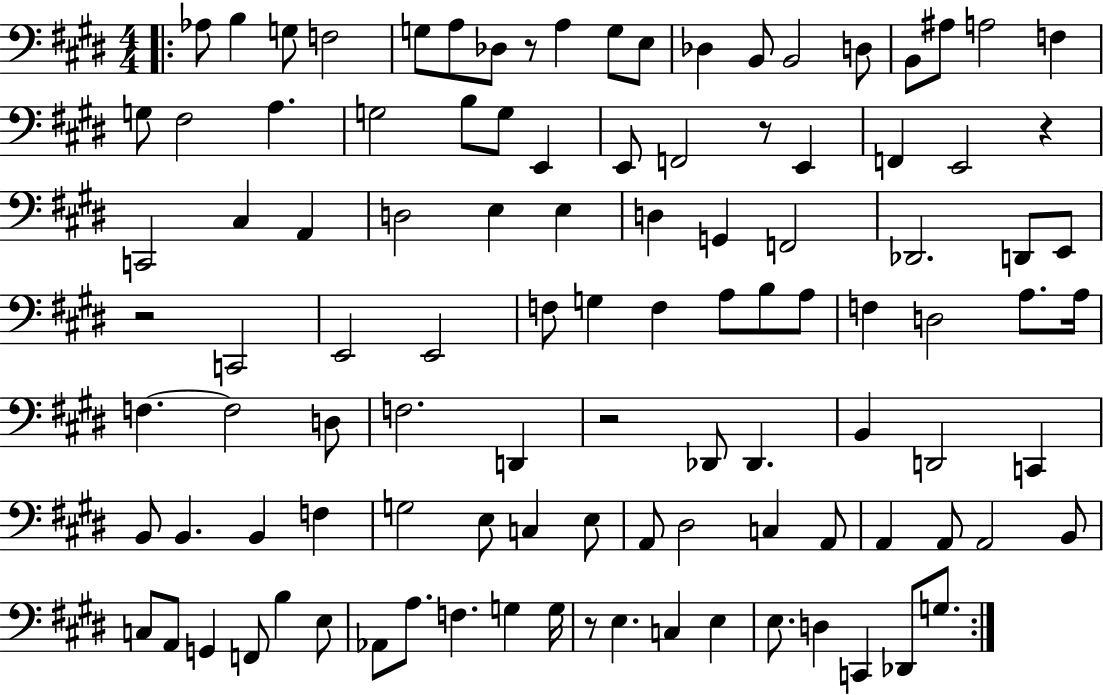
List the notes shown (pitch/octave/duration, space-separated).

Ab3/e B3/q G3/e F3/h G3/e A3/e Db3/e R/e A3/q G3/e E3/e Db3/q B2/e B2/h D3/e B2/e A#3/e A3/h F3/q G3/e F#3/h A3/q. G3/h B3/e G3/e E2/q E2/e F2/h R/e E2/q F2/q E2/h R/q C2/h C#3/q A2/q D3/h E3/q E3/q D3/q G2/q F2/h Db2/h. D2/e E2/e R/h C2/h E2/h E2/h F3/e G3/q F3/q A3/e B3/e A3/e F3/q D3/h A3/e. A3/s F3/q. F3/h D3/e F3/h. D2/q R/h Db2/e Db2/q. B2/q D2/h C2/q B2/e B2/q. B2/q F3/q G3/h E3/e C3/q E3/e A2/e D#3/h C3/q A2/e A2/q A2/e A2/h B2/e C3/e A2/e G2/q F2/e B3/q E3/e Ab2/e A3/e. F3/q. G3/q G3/s R/e E3/q. C3/q E3/q E3/e. D3/q C2/q Db2/e G3/e.